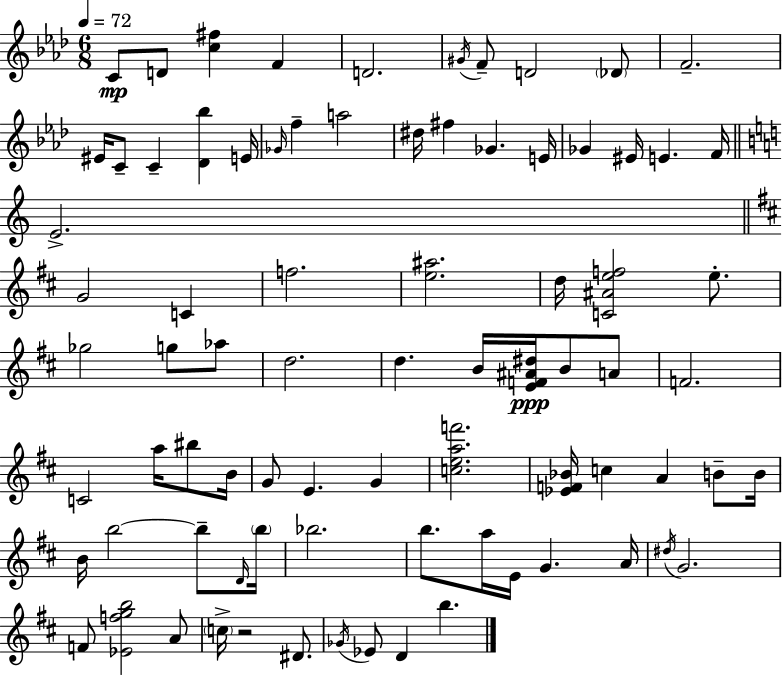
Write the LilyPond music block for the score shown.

{
  \clef treble
  \numericTimeSignature
  \time 6/8
  \key aes \major
  \tempo 4 = 72
  c'8\mp d'8 <c'' fis''>4 f'4 | d'2. | \acciaccatura { gis'16 } f'8-- d'2 \parenthesize des'8 | f'2.-- | \break eis'16 c'8-- c'4-- <des' bes''>4 e'16 | \grace { ges'16 } f''4-- a''2 | dis''16 fis''4 ges'4. e'16 | ges'4 eis'16 e'4. f'16 | \break \bar "||" \break \key c \major e'2.-> | \bar "||" \break \key d \major g'2 c'4 | f''2. | <e'' ais''>2. | d''16 <c' ais' e'' f''>2 e''8.-. | \break ges''2 g''8 aes''8 | d''2. | d''4. b'16 <e' f' ais' dis''>16\ppp b'8 a'8 | f'2. | \break c'2 a''16 bis''8 b'16 | g'8 e'4. g'4 | <c'' e'' a'' f'''>2. | <ees' f' bes'>16 c''4 a'4 b'8-- b'16 | \break b'16 b''2~ b''8-- \grace { d'16 } \parenthesize b''16 | bes''2. | b''8. a''16 e'16 g'4. a'16 | \acciaccatura { dis''16 } g'2. | \break f'8 <ees' f'' g'' b''>2 a'8 | \parenthesize c''16-> r2 dis'8. | \acciaccatura { ges'16 } ees'8 d'4 b''4. | \bar "|."
}